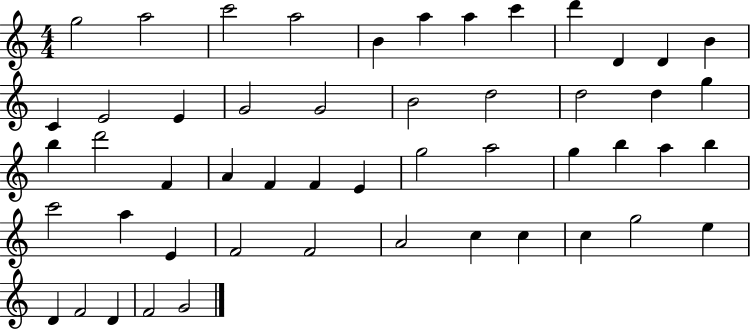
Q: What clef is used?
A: treble